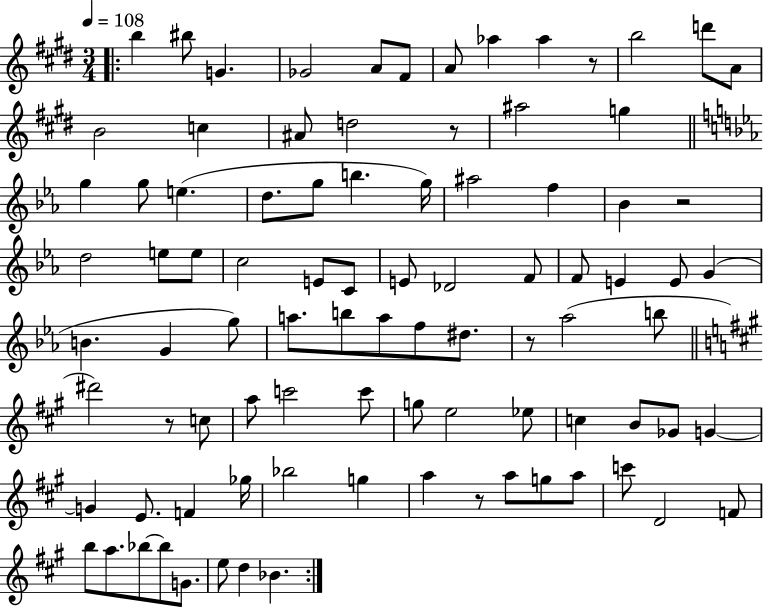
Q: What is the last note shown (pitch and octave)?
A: Bb4